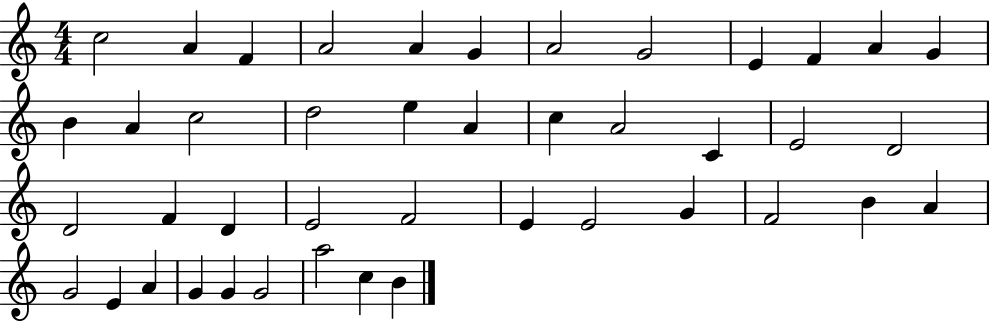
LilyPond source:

{
  \clef treble
  \numericTimeSignature
  \time 4/4
  \key c \major
  c''2 a'4 f'4 | a'2 a'4 g'4 | a'2 g'2 | e'4 f'4 a'4 g'4 | \break b'4 a'4 c''2 | d''2 e''4 a'4 | c''4 a'2 c'4 | e'2 d'2 | \break d'2 f'4 d'4 | e'2 f'2 | e'4 e'2 g'4 | f'2 b'4 a'4 | \break g'2 e'4 a'4 | g'4 g'4 g'2 | a''2 c''4 b'4 | \bar "|."
}